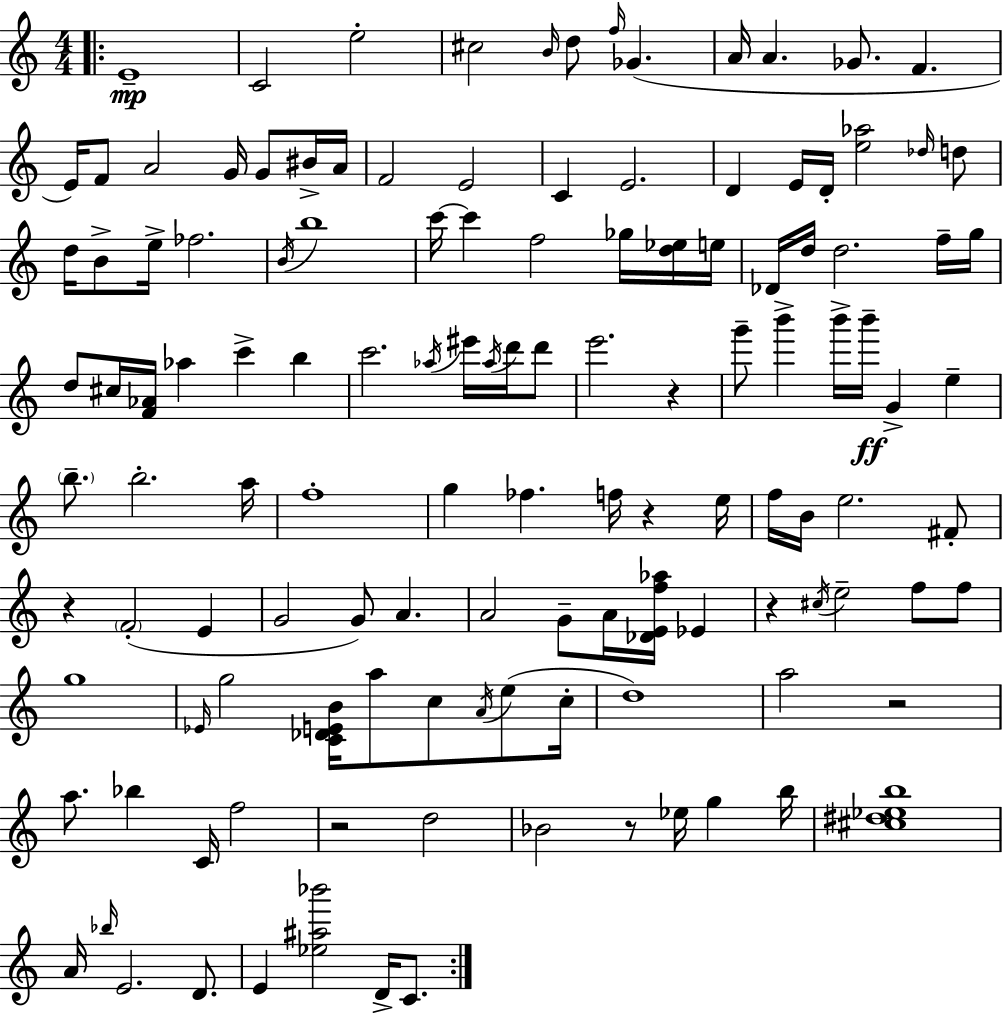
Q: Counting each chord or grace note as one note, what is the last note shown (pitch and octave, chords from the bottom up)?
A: C4